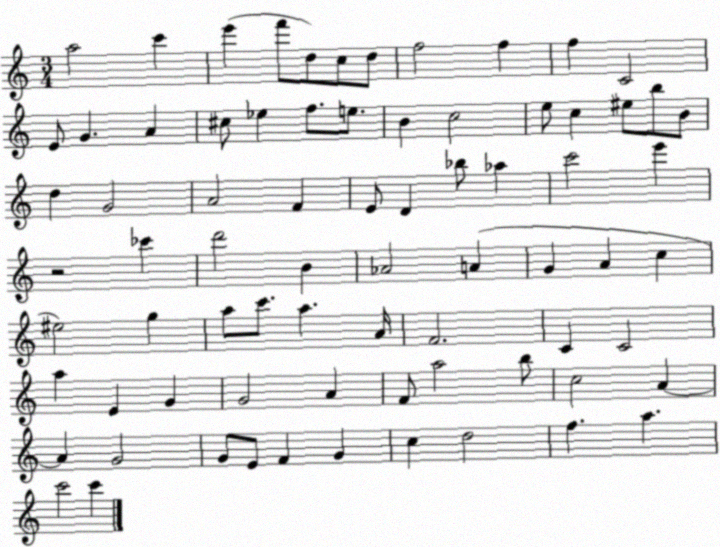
X:1
T:
M:3/4
L:1/8
K:C
a4 c'2 | (e'2 f' d) c d | f4 f2 | f2 C4 |
E G3 A2 | ^c _e2 f3/2 =e3/2 | B2 c4 | e c2 ^e b B |
d2 G4 | A4 F2 | E D2 _b _a2 | c'4 e'2 |
z4 _c'2 | d'4 B2 | _A4 (=A2 | G2 A2 c2 |
^e4) g2 | a c'3/2 a3 A/2 | F6 | C2 C4 |
a2 E2 G2 | G4 A2 | F a4 b | c4 A2- |
A2 G4 | G E F2 G2 | c2 d4 | f3 a3 |
c'4 c'2 |]